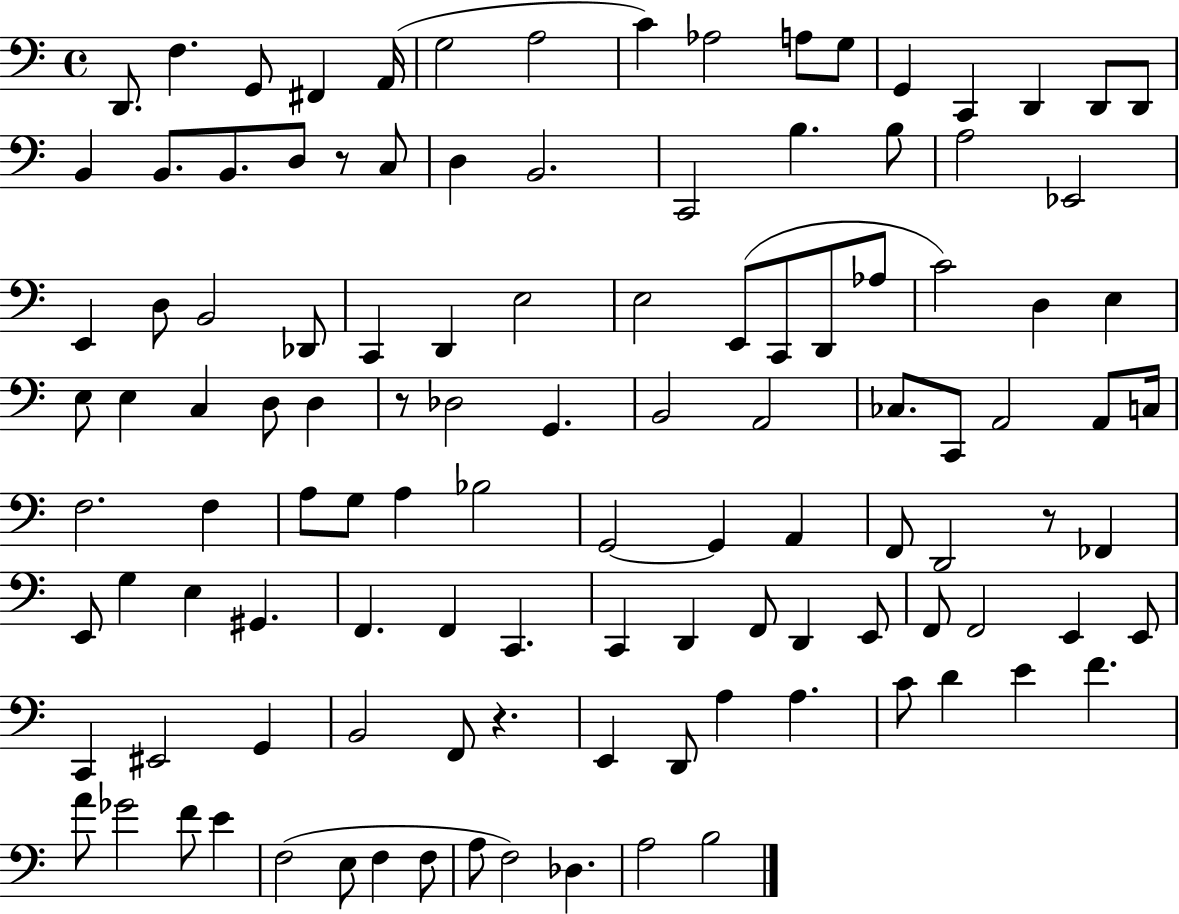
X:1
T:
M:C
L:1/8
K:C clef=bass
D,,3/2 F,3 G,, ^F,,2 (A,,/2 | G,4 A,4 | C2) _A,4 =A, G, | G,,2 C,,2 D,,2 D,, D,, |
B,,2 B,,3/2 B,,3/2 D, z C, | D,2 B,,6 | C,,4 B,3 B, | A,4 _E,,4 |
E,,2 D, B,,4 _D,, | C,,2 D,,2 E,4 | E,4 (E,, C,, D,, _A, | C4) D,2 E,2 |
E, E,2 C,2 D, D,2 | z _D,4 G,,3 | B,,4 A,,4 | _C,3/2 =C,, A,,4 A,, =C,/2 |
F,6 F,2 | A, G, A,2 _B,4 | G,,4- G,,2 A,,2 | F,, D,,4 z _F,,2 |
E,, G,2 E,2 ^G,,3 | F,,3 F,,2 C,,3 | C,,2 D,,2 F,, D,,2 E,, | F,, F,,4 E,,2 E,, |
C,,2 ^E,,4 G,,2 | B,,4 F,, z3 | E,,2 D,, A,2 A,3 | C D2 E2 F3 |
A _G4 F E2 | (F,4 E, F,2 F, | A, F,4) _D,3 | A,4 B,4 |]